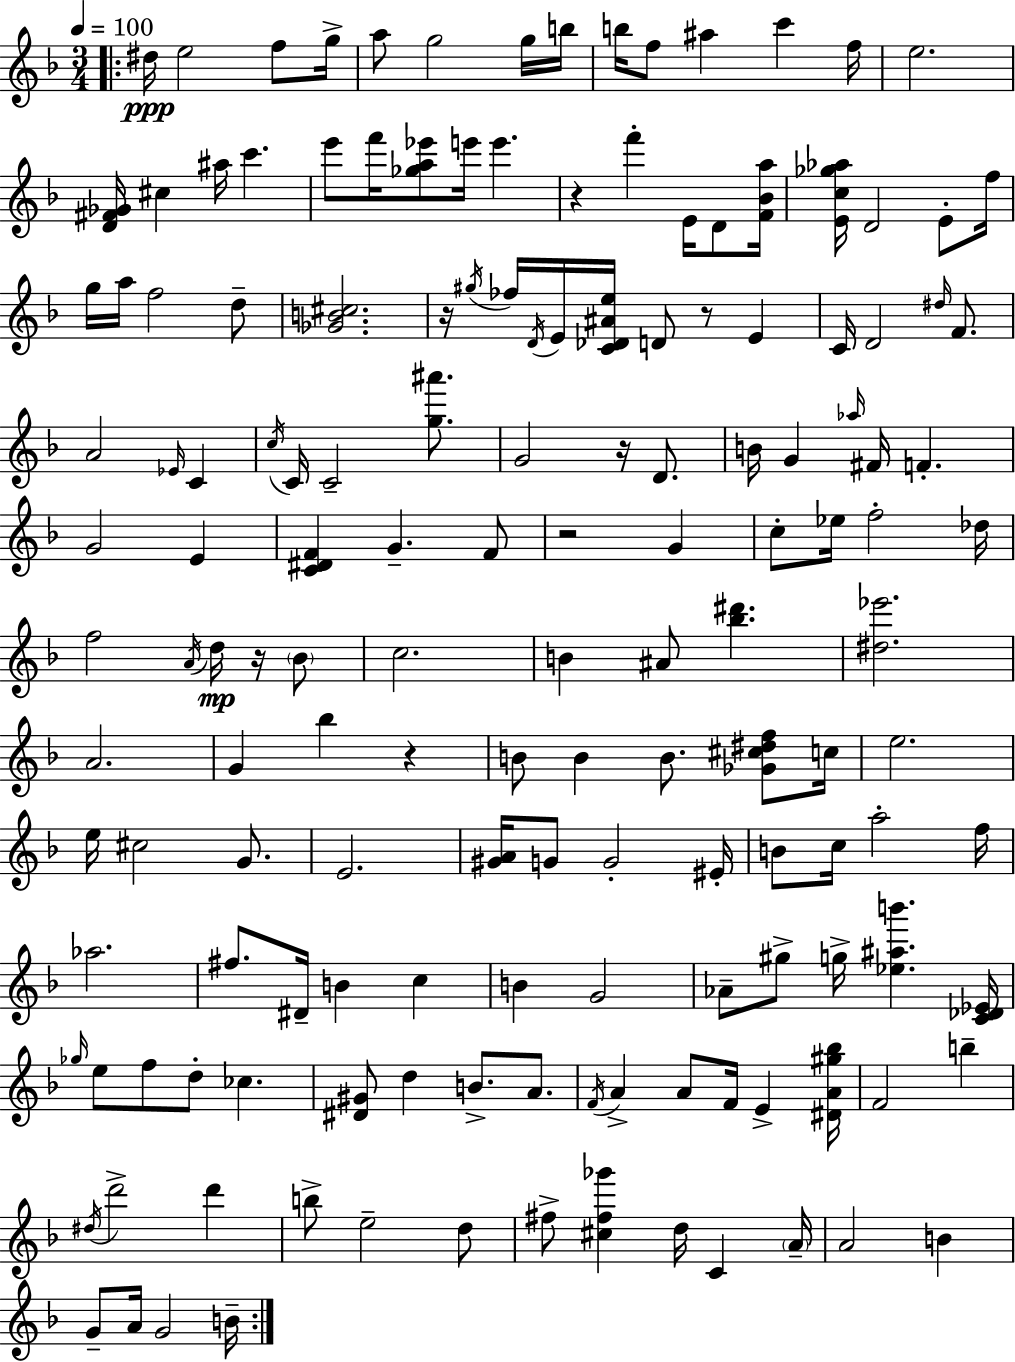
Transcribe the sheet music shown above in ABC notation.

X:1
T:
M:3/4
L:1/8
Q:1/4=100
K:F
|: !ppp!^d/2 e4 f !accent!g/2 | a g4 g/2 =b/2 | =b/2 f ^a2 c'2 f/2 | e6 |
[D^F_G]/2 ^c2 ^a/2 =c'3 | e' f'/2 [_ga_e'] =e'/2 =e'3 | z2 .f'2 E/2 D [FBa]/2 | [Ec_g_a]/2 D4 .E f/2 |
g/2 a/2 f4 !tenuto!d | [_G=B^c]6 | z/2 {/^g/2} _f/2 {/D/2} E/2 [C_D^Ae]/2 =D z E2 | C/2 D4 {^d/2} F3/2 |
A4 {_E/2} C2 | {/c/2} C/2 !tenuto!C4 [g^a']3/2 | G4 z/2 D3/2 | =B/2 G2 {_a/2} ^F/2 .=F3 |
G4 E2 | [C^DF]2 !tenuto!G3 F | z4 G2 | .c _e/2 .f4 _d/2 |
f4 {/A/2} !mp!d/2 z/2 B | c6 | =B2 ^A [_b^d']3 | [^d_e']6 |
A6 | G2 b2 z2 | =B =B2 =B3/2 [_G^c^df] =c/2 | e6 |
e/2 ^c4 G3/2 | E6 | [^GA]/2 =G .=G4 .^E/2 | =B c/2 .a4 f/2 |
_a6 | ^f3/2 !tenuto!^D/2 =B2 c2 | =B2 G4 | !tenuto!_A !accent!^g !accent!=g/2 [_e^a=b']3 [C_D_E]/2 |
{_g/2} e f .d _c3 | [^D^G] =d2 !accent!=B3/2 A3/2 | {/F/2} !accent!A2 A F/2 !accent!E2 [^DA^gb]/2 | F4 !tenuto!=b2 |
{/^d/2} !accent!=d'4 =d'2 | !accent!=b !tenuto!e4 d | !accent!^f [^c^f_g']2 d/2 =C2 !tenuto!A/2 | A4 =B2 |
!tenuto!G A/2 G4 !tenuto!=B/2 :|